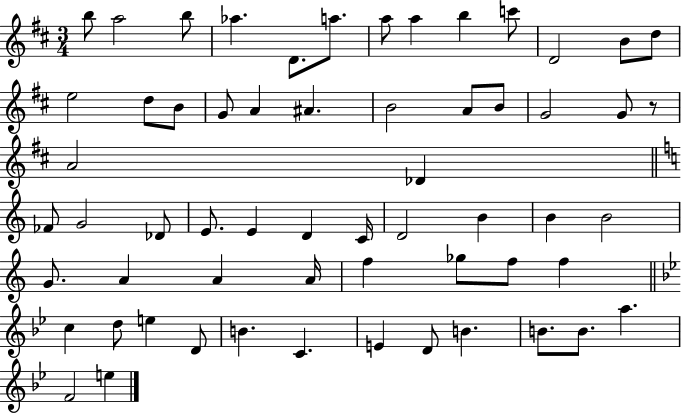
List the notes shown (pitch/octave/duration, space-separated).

B5/e A5/h B5/e Ab5/q. D4/e. A5/e. A5/e A5/q B5/q C6/e D4/h B4/e D5/e E5/h D5/e B4/e G4/e A4/q A#4/q. B4/h A4/e B4/e G4/h G4/e R/e A4/h Db4/q Fb4/e G4/h Db4/e E4/e. E4/q D4/q C4/s D4/h B4/q B4/q B4/h G4/e. A4/q A4/q A4/s F5/q Gb5/e F5/e F5/q C5/q D5/e E5/q D4/e B4/q. C4/q. E4/q D4/e B4/q. B4/e. B4/e. A5/q. F4/h E5/q